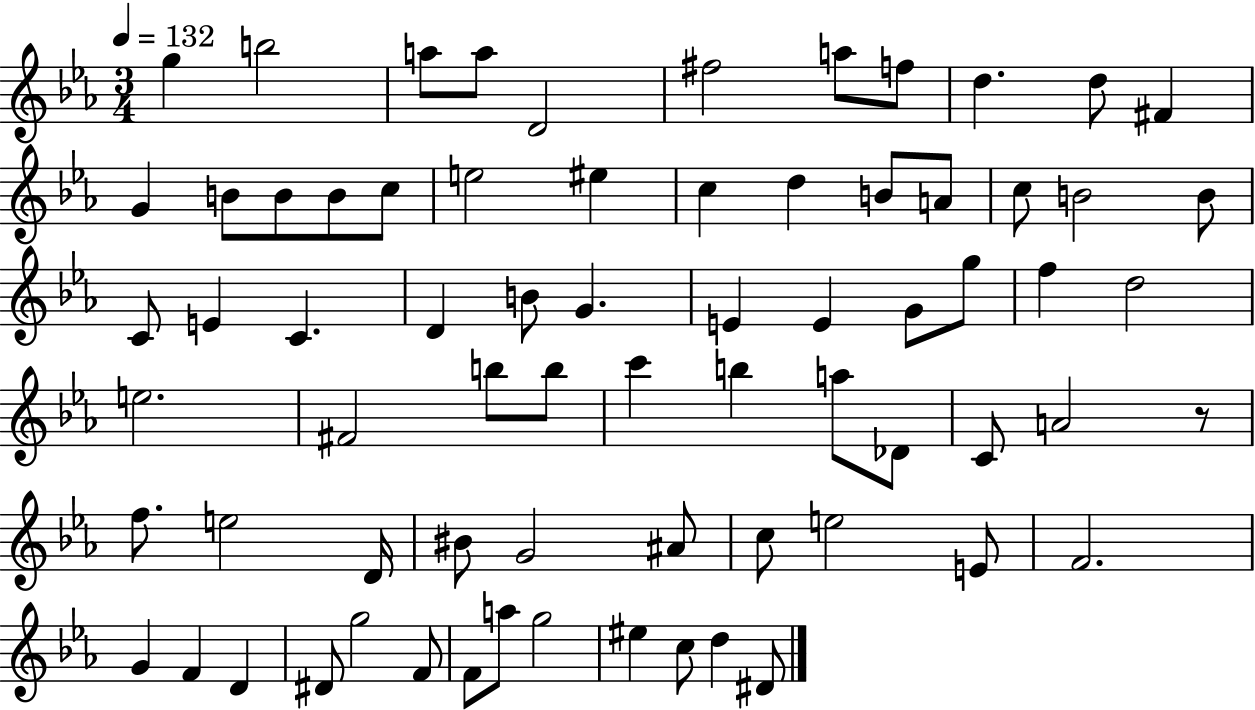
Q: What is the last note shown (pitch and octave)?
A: D#4